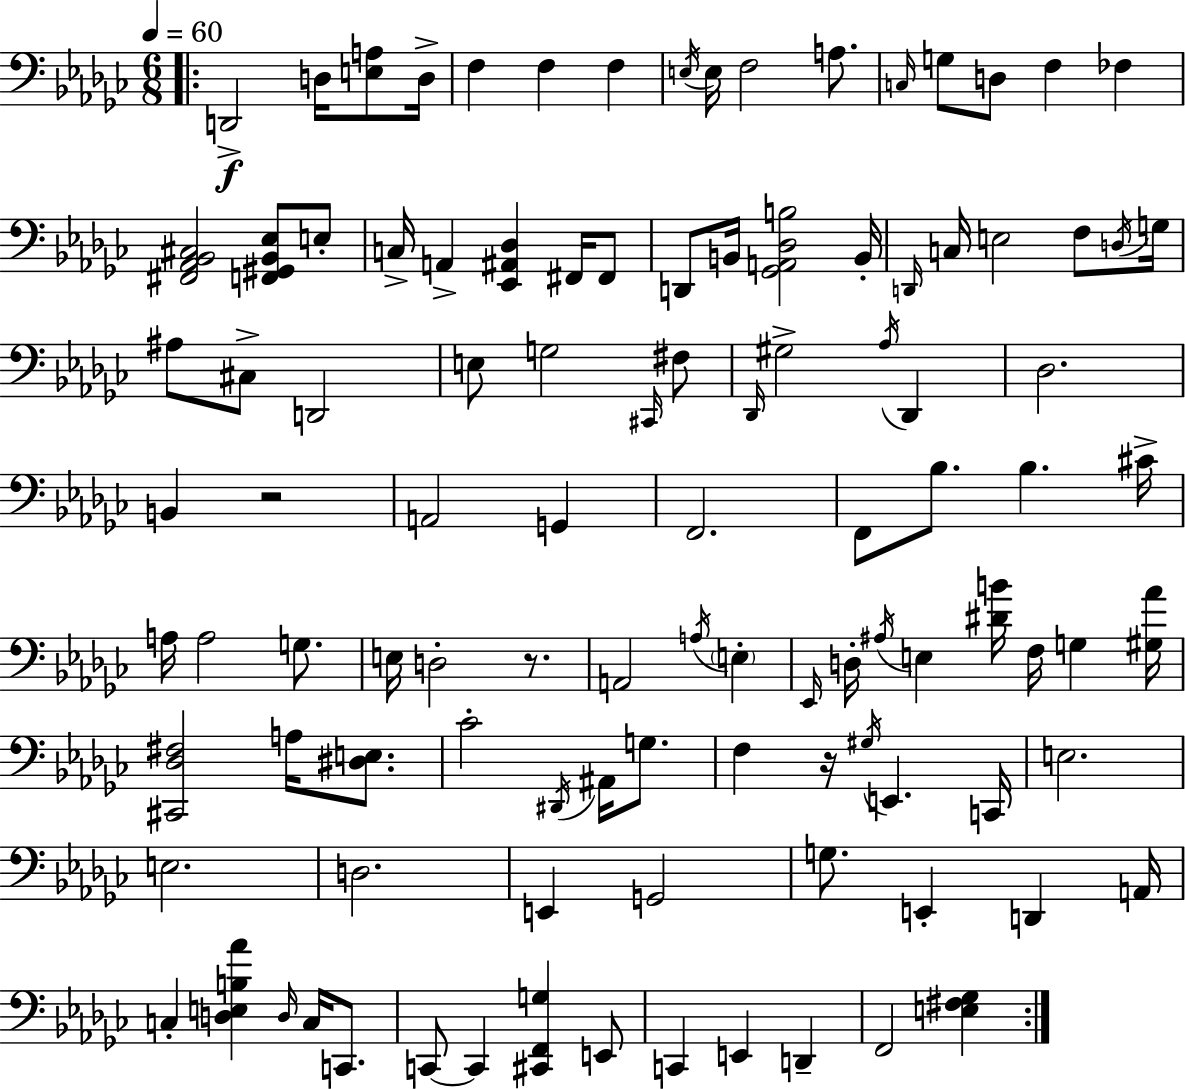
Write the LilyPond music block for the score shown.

{
  \clef bass
  \numericTimeSignature
  \time 6/8
  \key ees \minor
  \tempo 4 = 60
  \repeat volta 2 { \bar ".|:" d,2->\f d16 <e a>8 d16-> | f4 f4 f4 | \acciaccatura { e16 } e16 f2 a8. | \grace { c16 } g8 d8 f4 fes4 | \break <fis, aes, bes, cis>2 <f, gis, bes, ees>8 e8-. | c16-> a,4-> <ees, ais, des>4 fis,16 fis,8 | d,8 b,16 <ges, a, des b>2 b,16-. | \grace { d,16 } c16 e2 f8 \acciaccatura { d16 } g16 | \break ais8 cis8-> d,2 | e8 g2 \grace { cis,16 } fis8 | \grace { des,16 } gis2-> \acciaccatura { aes16 } des,4 | des2. | \break b,4 r2 | a,2 g,4 | f,2. | f,8 bes8. bes4. cis'16-> | \break a16 a2 g8. | e16 d2-. r8. | a,2 \acciaccatura { a16 } \parenthesize e4-. | \grace { ees,16 } d16-. \acciaccatura { ais16 } e4 <dis' b'>16 f16 g4 <gis aes'>16 | \break <cis, des fis>2 a16 <dis e>8. | ces'2-. \acciaccatura { dis,16 } ais,16 g8. | f4 r16 \acciaccatura { gis16 } e,4. c,16 | e2. | \break e2. | d2. | e,4 g,2 | g8. e,4-. d,4 a,16 | \break c4-. <d e b aes'>4 \grace { d16 } c16 c,8. | c,8~ c,4 <cis, f, g>4 e,8 | c,4 e,4 d,4-- | f,2 <e fis ges>4 | \break }
}